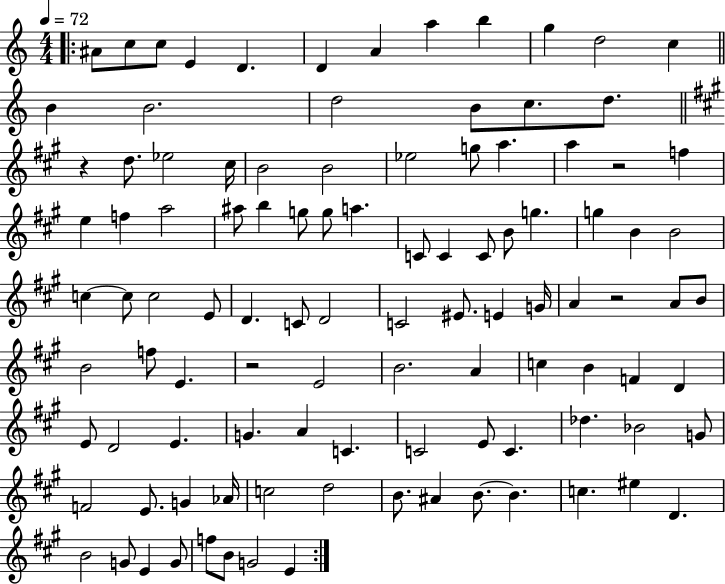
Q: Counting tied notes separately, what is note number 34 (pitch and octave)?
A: G5